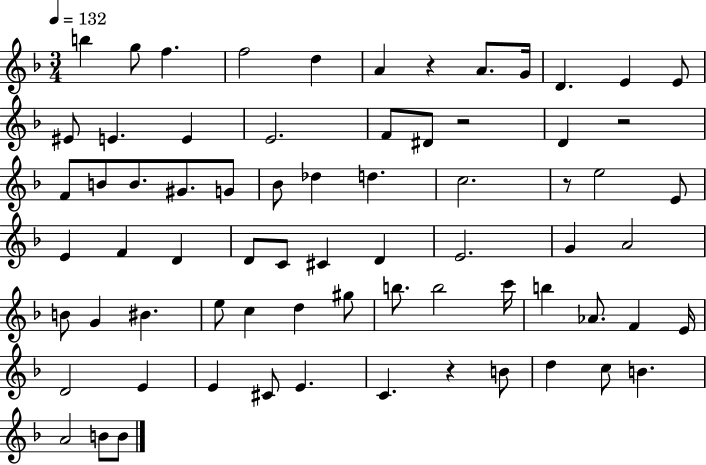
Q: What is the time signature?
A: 3/4